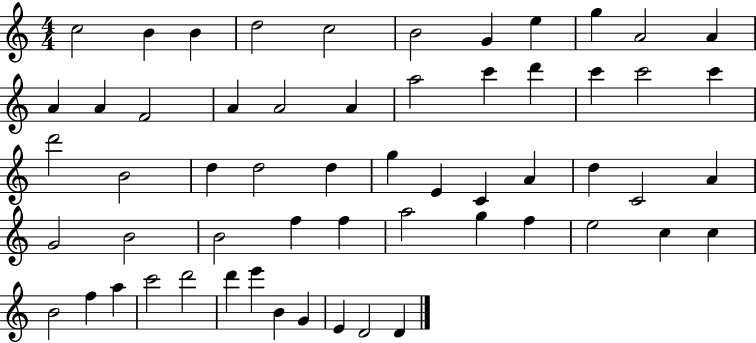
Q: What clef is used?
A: treble